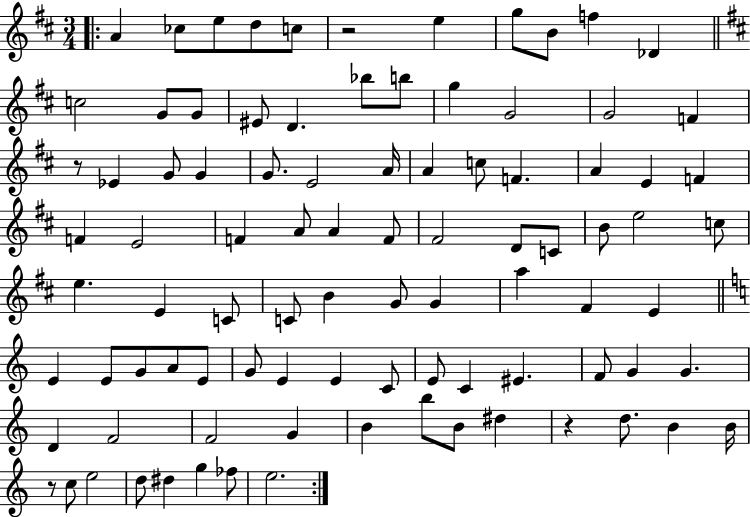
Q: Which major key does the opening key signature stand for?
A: D major